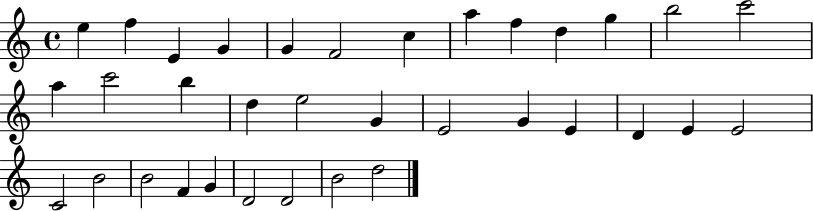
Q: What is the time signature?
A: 4/4